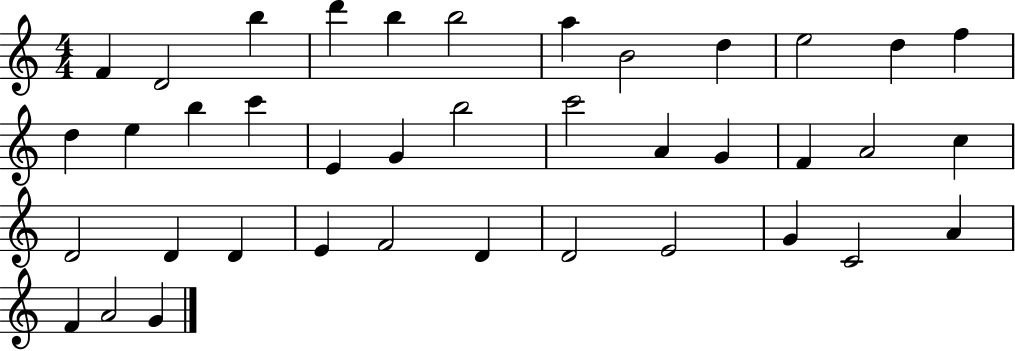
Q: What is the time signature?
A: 4/4